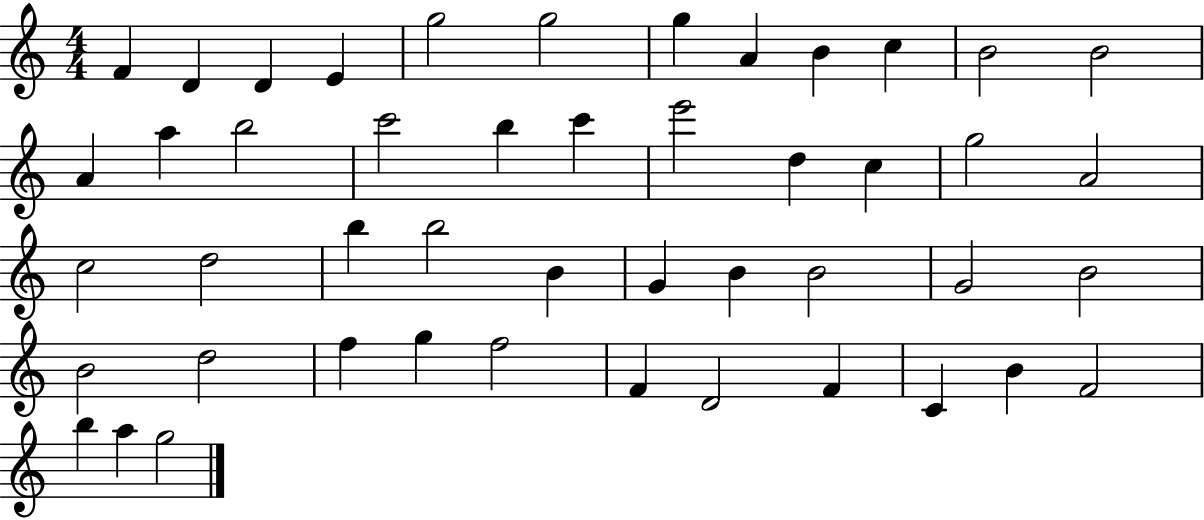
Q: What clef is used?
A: treble